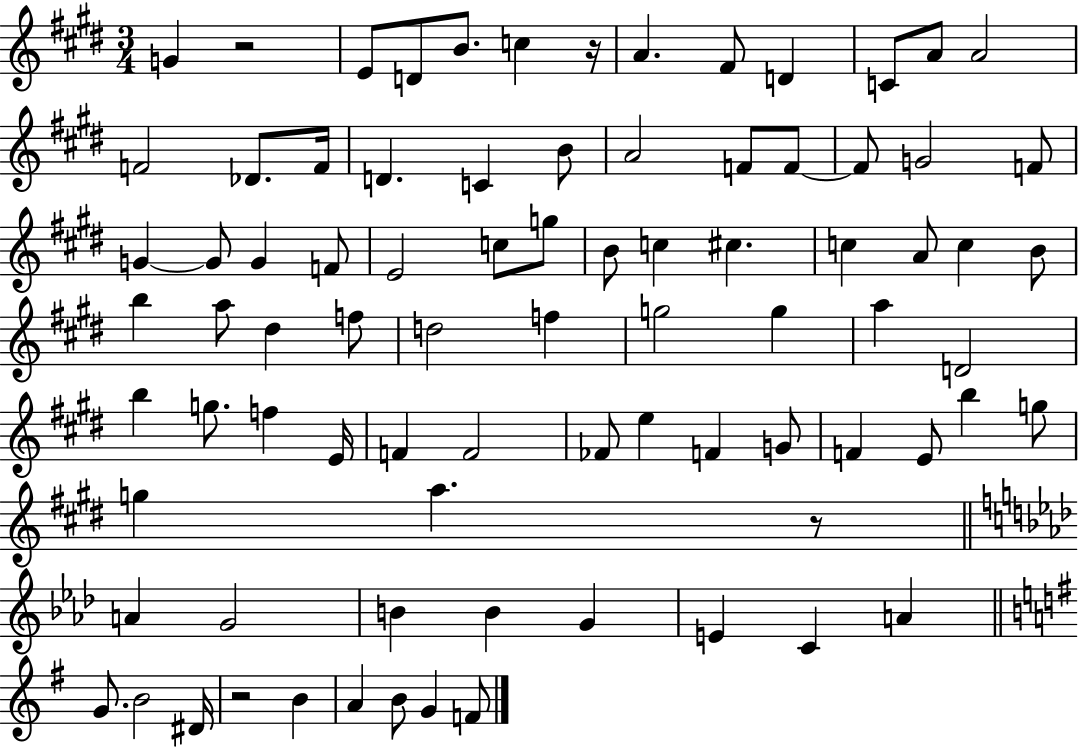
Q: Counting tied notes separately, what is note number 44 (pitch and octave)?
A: G5